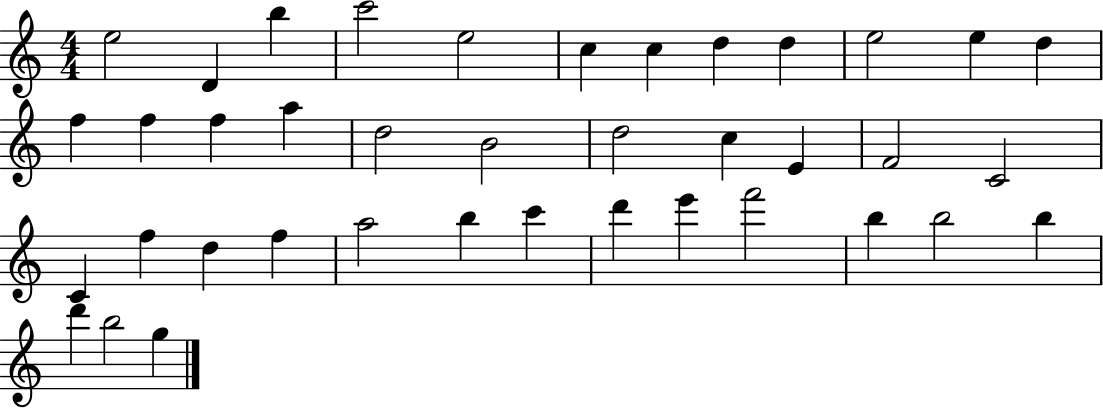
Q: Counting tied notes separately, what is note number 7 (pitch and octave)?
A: C5